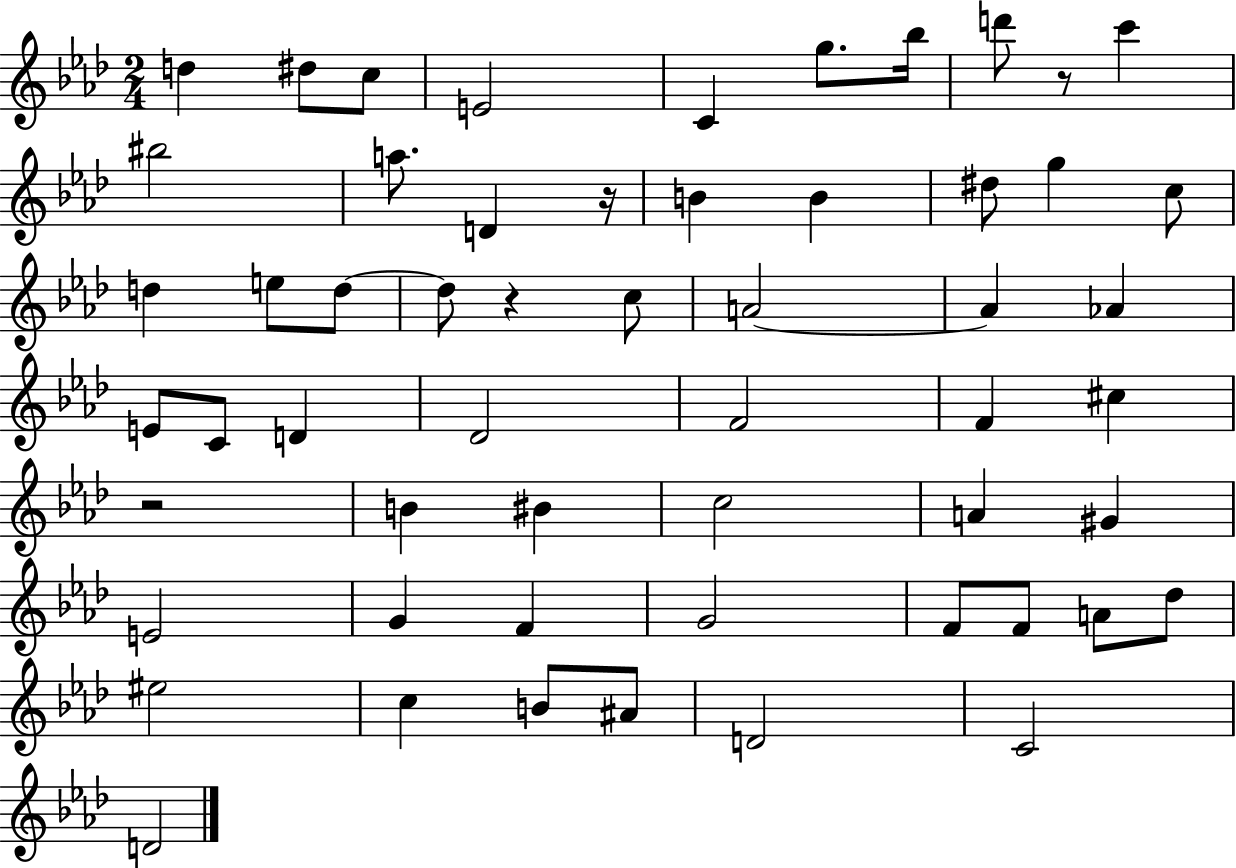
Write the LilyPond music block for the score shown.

{
  \clef treble
  \numericTimeSignature
  \time 2/4
  \key aes \major
  d''4 dis''8 c''8 | e'2 | c'4 g''8. bes''16 | d'''8 r8 c'''4 | \break bis''2 | a''8. d'4 r16 | b'4 b'4 | dis''8 g''4 c''8 | \break d''4 e''8 d''8~ | d''8 r4 c''8 | a'2~ | a'4 aes'4 | \break e'8 c'8 d'4 | des'2 | f'2 | f'4 cis''4 | \break r2 | b'4 bis'4 | c''2 | a'4 gis'4 | \break e'2 | g'4 f'4 | g'2 | f'8 f'8 a'8 des''8 | \break eis''2 | c''4 b'8 ais'8 | d'2 | c'2 | \break d'2 | \bar "|."
}